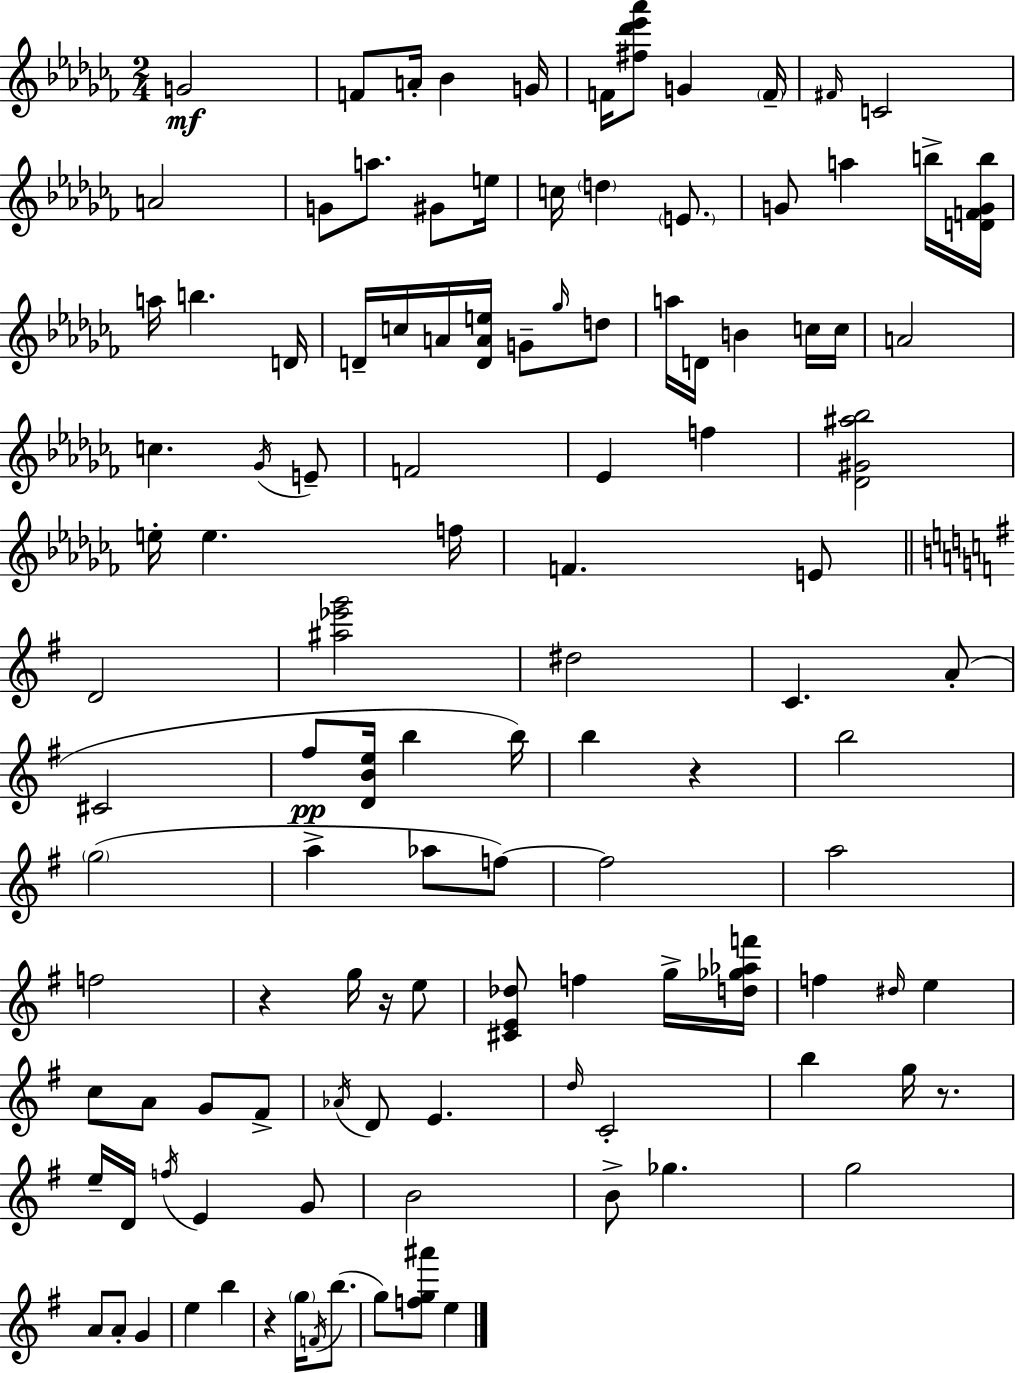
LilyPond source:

{
  \clef treble
  \numericTimeSignature
  \time 2/4
  \key aes \minor
  g'2\mf | f'8 a'16-. bes'4 g'16 | f'16 <fis'' des''' ees''' aes'''>8 g'4 \parenthesize f'16-- | \grace { fis'16 } c'2 | \break a'2 | g'8 a''8. gis'8 e''16 | c''16 \parenthesize d''4 \parenthesize e'8. | g'8 a''4 b''16-> <d' f' g' b''>16 | \break a''16 b''4. d'16 | d'16-- c''16 a'16 <d' a' e''>16 g'8-- \grace { ges''16 } d''8 | a''16 d'16 b'4 c''16 c''16 | a'2 | \break c''4. \acciaccatura { ges'16 } e'8-- | f'2 | ees'4 f''4 | <des' gis' ais'' bes''>2 | \break e''16-. e''4. f''16 | f'4. e'8 | \bar "||" \break \key e \minor d'2 | <ais'' ees''' g'''>2 | dis''2 | c'4. a'8-.( | \break cis'2 | fis''8\pp <d' b' e''>16 b''4 b''16) | b''4 r4 | b''2 | \break \parenthesize g''2( | a''4-> aes''8 f''8~) | f''2 | a''2 | \break f''2 | r4 g''16 r16 e''8 | <cis' e' des''>8 f''4 g''16-> <d'' ges'' aes'' f'''>16 | f''4 \grace { dis''16 } e''4 | \break c''8 a'8 g'8 fis'8-> | \acciaccatura { aes'16 } d'8 e'4. | \grace { d''16 } c'2-. | b''4 g''16 r8. | \break e''16-- d'16 \acciaccatura { f''16 } e'4 g'8 | b'2 | b'8-> ges''4. | g''2 | \break a'8 a'8-. g'4 | e''4 b''4 | r4 \parenthesize g''16 \acciaccatura { f'16 }( b''8. | g''8) <f'' g'' ais'''>8 e''4 | \break \bar "|."
}